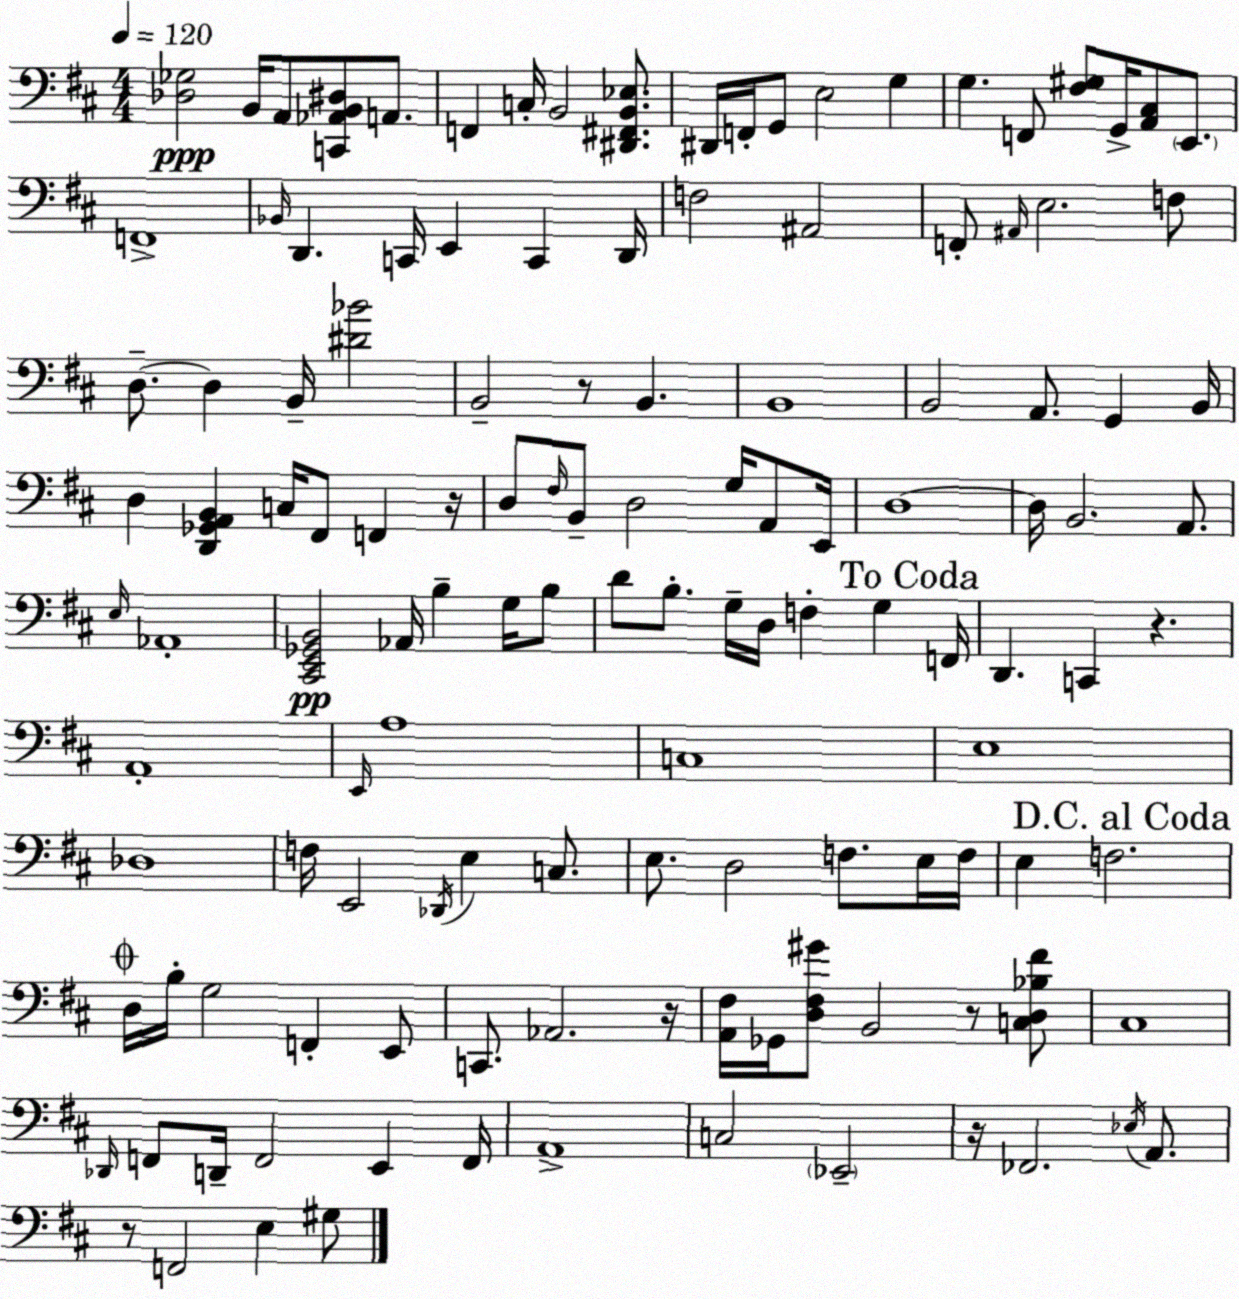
X:1
T:
M:4/4
L:1/8
Q:1/4=120
K:D clef=bass
!ppp![_D,_G,]4 B,,/2 A,, [=C,,_A,,B,,^D,] =A,,3/2 | =F,,2 .=C,/2 B,,4 [^D,,^F,,B,,_E,]3/2 | ^D,,/2 .=F,,/2 G,, E,4 G,2 | G,3 =F,, [^F,^G,] !accent!=G,,/2 [A,,C,] E,,3/2 |
!accent!=F,,8 | {_B,,/2} D,,3 =C,,/2 E,,2 =C,,2 D,,/2 | =F,4 ^A,,4 | .=F,, {^A,,/2} E,6 =F, |
!tenuto!D,3/2- D,2 !tenuto!B,,/2 [^D_B]4 | !tenuto!B,,4 z B,,3 | B,,8 | B,,4 A,,3/2 G,,2 B,,/2 |
D,2 [D,,_G,,A,,B,,]2 =C,/2 F,, =F,,2 z/2 | D, {F,/2} !tenuto!B,, D,4 G,/2 A,, E,,/2 | D,8- | D,/2 B,,6 A,,3/2 |
{E,/2} ._A,,8 | !pp![C,,E,,_G,,B,,]4 _A,,/2 !tenuto!B,2 =G,/2 B, | D .B,3/2 !tenuto!G,/2 D,/2 .=F,2 G,2 =F,,/2 "^To Coda"| D,,3 =C,,2 z3 |
.A,,8 | {E,,/2} A,8 | =C,8 | E,8 |
_D,8 | =F,/2 E,,4 {/_D,,/2} E,2 =C,3/2 | E,3/2 D,4 =F,3/2 E,/2 =F,/2 | E,2 =F,6 "^D.C. al Coda"|
!coda!D,/2 .B,/2 G,4 .=F,,2 E,, | =C,,3/2 _A,,6 z/2 | [A,,F,]/2 _G,,/2 [D,F,^G] B,,4 z [=C,D,_B,F] | C,8 |
{_D,,/2} =F,, !tenuto!=D,,/2 =F,,4 E,,2 =F,,/2 | !accent!A,,8 | =C,4 !tenuto!_E,,4 | z/2 _F,,6 {/_E,/2} A,,3/2 |
z =F,,4 E,2 ^G, |]